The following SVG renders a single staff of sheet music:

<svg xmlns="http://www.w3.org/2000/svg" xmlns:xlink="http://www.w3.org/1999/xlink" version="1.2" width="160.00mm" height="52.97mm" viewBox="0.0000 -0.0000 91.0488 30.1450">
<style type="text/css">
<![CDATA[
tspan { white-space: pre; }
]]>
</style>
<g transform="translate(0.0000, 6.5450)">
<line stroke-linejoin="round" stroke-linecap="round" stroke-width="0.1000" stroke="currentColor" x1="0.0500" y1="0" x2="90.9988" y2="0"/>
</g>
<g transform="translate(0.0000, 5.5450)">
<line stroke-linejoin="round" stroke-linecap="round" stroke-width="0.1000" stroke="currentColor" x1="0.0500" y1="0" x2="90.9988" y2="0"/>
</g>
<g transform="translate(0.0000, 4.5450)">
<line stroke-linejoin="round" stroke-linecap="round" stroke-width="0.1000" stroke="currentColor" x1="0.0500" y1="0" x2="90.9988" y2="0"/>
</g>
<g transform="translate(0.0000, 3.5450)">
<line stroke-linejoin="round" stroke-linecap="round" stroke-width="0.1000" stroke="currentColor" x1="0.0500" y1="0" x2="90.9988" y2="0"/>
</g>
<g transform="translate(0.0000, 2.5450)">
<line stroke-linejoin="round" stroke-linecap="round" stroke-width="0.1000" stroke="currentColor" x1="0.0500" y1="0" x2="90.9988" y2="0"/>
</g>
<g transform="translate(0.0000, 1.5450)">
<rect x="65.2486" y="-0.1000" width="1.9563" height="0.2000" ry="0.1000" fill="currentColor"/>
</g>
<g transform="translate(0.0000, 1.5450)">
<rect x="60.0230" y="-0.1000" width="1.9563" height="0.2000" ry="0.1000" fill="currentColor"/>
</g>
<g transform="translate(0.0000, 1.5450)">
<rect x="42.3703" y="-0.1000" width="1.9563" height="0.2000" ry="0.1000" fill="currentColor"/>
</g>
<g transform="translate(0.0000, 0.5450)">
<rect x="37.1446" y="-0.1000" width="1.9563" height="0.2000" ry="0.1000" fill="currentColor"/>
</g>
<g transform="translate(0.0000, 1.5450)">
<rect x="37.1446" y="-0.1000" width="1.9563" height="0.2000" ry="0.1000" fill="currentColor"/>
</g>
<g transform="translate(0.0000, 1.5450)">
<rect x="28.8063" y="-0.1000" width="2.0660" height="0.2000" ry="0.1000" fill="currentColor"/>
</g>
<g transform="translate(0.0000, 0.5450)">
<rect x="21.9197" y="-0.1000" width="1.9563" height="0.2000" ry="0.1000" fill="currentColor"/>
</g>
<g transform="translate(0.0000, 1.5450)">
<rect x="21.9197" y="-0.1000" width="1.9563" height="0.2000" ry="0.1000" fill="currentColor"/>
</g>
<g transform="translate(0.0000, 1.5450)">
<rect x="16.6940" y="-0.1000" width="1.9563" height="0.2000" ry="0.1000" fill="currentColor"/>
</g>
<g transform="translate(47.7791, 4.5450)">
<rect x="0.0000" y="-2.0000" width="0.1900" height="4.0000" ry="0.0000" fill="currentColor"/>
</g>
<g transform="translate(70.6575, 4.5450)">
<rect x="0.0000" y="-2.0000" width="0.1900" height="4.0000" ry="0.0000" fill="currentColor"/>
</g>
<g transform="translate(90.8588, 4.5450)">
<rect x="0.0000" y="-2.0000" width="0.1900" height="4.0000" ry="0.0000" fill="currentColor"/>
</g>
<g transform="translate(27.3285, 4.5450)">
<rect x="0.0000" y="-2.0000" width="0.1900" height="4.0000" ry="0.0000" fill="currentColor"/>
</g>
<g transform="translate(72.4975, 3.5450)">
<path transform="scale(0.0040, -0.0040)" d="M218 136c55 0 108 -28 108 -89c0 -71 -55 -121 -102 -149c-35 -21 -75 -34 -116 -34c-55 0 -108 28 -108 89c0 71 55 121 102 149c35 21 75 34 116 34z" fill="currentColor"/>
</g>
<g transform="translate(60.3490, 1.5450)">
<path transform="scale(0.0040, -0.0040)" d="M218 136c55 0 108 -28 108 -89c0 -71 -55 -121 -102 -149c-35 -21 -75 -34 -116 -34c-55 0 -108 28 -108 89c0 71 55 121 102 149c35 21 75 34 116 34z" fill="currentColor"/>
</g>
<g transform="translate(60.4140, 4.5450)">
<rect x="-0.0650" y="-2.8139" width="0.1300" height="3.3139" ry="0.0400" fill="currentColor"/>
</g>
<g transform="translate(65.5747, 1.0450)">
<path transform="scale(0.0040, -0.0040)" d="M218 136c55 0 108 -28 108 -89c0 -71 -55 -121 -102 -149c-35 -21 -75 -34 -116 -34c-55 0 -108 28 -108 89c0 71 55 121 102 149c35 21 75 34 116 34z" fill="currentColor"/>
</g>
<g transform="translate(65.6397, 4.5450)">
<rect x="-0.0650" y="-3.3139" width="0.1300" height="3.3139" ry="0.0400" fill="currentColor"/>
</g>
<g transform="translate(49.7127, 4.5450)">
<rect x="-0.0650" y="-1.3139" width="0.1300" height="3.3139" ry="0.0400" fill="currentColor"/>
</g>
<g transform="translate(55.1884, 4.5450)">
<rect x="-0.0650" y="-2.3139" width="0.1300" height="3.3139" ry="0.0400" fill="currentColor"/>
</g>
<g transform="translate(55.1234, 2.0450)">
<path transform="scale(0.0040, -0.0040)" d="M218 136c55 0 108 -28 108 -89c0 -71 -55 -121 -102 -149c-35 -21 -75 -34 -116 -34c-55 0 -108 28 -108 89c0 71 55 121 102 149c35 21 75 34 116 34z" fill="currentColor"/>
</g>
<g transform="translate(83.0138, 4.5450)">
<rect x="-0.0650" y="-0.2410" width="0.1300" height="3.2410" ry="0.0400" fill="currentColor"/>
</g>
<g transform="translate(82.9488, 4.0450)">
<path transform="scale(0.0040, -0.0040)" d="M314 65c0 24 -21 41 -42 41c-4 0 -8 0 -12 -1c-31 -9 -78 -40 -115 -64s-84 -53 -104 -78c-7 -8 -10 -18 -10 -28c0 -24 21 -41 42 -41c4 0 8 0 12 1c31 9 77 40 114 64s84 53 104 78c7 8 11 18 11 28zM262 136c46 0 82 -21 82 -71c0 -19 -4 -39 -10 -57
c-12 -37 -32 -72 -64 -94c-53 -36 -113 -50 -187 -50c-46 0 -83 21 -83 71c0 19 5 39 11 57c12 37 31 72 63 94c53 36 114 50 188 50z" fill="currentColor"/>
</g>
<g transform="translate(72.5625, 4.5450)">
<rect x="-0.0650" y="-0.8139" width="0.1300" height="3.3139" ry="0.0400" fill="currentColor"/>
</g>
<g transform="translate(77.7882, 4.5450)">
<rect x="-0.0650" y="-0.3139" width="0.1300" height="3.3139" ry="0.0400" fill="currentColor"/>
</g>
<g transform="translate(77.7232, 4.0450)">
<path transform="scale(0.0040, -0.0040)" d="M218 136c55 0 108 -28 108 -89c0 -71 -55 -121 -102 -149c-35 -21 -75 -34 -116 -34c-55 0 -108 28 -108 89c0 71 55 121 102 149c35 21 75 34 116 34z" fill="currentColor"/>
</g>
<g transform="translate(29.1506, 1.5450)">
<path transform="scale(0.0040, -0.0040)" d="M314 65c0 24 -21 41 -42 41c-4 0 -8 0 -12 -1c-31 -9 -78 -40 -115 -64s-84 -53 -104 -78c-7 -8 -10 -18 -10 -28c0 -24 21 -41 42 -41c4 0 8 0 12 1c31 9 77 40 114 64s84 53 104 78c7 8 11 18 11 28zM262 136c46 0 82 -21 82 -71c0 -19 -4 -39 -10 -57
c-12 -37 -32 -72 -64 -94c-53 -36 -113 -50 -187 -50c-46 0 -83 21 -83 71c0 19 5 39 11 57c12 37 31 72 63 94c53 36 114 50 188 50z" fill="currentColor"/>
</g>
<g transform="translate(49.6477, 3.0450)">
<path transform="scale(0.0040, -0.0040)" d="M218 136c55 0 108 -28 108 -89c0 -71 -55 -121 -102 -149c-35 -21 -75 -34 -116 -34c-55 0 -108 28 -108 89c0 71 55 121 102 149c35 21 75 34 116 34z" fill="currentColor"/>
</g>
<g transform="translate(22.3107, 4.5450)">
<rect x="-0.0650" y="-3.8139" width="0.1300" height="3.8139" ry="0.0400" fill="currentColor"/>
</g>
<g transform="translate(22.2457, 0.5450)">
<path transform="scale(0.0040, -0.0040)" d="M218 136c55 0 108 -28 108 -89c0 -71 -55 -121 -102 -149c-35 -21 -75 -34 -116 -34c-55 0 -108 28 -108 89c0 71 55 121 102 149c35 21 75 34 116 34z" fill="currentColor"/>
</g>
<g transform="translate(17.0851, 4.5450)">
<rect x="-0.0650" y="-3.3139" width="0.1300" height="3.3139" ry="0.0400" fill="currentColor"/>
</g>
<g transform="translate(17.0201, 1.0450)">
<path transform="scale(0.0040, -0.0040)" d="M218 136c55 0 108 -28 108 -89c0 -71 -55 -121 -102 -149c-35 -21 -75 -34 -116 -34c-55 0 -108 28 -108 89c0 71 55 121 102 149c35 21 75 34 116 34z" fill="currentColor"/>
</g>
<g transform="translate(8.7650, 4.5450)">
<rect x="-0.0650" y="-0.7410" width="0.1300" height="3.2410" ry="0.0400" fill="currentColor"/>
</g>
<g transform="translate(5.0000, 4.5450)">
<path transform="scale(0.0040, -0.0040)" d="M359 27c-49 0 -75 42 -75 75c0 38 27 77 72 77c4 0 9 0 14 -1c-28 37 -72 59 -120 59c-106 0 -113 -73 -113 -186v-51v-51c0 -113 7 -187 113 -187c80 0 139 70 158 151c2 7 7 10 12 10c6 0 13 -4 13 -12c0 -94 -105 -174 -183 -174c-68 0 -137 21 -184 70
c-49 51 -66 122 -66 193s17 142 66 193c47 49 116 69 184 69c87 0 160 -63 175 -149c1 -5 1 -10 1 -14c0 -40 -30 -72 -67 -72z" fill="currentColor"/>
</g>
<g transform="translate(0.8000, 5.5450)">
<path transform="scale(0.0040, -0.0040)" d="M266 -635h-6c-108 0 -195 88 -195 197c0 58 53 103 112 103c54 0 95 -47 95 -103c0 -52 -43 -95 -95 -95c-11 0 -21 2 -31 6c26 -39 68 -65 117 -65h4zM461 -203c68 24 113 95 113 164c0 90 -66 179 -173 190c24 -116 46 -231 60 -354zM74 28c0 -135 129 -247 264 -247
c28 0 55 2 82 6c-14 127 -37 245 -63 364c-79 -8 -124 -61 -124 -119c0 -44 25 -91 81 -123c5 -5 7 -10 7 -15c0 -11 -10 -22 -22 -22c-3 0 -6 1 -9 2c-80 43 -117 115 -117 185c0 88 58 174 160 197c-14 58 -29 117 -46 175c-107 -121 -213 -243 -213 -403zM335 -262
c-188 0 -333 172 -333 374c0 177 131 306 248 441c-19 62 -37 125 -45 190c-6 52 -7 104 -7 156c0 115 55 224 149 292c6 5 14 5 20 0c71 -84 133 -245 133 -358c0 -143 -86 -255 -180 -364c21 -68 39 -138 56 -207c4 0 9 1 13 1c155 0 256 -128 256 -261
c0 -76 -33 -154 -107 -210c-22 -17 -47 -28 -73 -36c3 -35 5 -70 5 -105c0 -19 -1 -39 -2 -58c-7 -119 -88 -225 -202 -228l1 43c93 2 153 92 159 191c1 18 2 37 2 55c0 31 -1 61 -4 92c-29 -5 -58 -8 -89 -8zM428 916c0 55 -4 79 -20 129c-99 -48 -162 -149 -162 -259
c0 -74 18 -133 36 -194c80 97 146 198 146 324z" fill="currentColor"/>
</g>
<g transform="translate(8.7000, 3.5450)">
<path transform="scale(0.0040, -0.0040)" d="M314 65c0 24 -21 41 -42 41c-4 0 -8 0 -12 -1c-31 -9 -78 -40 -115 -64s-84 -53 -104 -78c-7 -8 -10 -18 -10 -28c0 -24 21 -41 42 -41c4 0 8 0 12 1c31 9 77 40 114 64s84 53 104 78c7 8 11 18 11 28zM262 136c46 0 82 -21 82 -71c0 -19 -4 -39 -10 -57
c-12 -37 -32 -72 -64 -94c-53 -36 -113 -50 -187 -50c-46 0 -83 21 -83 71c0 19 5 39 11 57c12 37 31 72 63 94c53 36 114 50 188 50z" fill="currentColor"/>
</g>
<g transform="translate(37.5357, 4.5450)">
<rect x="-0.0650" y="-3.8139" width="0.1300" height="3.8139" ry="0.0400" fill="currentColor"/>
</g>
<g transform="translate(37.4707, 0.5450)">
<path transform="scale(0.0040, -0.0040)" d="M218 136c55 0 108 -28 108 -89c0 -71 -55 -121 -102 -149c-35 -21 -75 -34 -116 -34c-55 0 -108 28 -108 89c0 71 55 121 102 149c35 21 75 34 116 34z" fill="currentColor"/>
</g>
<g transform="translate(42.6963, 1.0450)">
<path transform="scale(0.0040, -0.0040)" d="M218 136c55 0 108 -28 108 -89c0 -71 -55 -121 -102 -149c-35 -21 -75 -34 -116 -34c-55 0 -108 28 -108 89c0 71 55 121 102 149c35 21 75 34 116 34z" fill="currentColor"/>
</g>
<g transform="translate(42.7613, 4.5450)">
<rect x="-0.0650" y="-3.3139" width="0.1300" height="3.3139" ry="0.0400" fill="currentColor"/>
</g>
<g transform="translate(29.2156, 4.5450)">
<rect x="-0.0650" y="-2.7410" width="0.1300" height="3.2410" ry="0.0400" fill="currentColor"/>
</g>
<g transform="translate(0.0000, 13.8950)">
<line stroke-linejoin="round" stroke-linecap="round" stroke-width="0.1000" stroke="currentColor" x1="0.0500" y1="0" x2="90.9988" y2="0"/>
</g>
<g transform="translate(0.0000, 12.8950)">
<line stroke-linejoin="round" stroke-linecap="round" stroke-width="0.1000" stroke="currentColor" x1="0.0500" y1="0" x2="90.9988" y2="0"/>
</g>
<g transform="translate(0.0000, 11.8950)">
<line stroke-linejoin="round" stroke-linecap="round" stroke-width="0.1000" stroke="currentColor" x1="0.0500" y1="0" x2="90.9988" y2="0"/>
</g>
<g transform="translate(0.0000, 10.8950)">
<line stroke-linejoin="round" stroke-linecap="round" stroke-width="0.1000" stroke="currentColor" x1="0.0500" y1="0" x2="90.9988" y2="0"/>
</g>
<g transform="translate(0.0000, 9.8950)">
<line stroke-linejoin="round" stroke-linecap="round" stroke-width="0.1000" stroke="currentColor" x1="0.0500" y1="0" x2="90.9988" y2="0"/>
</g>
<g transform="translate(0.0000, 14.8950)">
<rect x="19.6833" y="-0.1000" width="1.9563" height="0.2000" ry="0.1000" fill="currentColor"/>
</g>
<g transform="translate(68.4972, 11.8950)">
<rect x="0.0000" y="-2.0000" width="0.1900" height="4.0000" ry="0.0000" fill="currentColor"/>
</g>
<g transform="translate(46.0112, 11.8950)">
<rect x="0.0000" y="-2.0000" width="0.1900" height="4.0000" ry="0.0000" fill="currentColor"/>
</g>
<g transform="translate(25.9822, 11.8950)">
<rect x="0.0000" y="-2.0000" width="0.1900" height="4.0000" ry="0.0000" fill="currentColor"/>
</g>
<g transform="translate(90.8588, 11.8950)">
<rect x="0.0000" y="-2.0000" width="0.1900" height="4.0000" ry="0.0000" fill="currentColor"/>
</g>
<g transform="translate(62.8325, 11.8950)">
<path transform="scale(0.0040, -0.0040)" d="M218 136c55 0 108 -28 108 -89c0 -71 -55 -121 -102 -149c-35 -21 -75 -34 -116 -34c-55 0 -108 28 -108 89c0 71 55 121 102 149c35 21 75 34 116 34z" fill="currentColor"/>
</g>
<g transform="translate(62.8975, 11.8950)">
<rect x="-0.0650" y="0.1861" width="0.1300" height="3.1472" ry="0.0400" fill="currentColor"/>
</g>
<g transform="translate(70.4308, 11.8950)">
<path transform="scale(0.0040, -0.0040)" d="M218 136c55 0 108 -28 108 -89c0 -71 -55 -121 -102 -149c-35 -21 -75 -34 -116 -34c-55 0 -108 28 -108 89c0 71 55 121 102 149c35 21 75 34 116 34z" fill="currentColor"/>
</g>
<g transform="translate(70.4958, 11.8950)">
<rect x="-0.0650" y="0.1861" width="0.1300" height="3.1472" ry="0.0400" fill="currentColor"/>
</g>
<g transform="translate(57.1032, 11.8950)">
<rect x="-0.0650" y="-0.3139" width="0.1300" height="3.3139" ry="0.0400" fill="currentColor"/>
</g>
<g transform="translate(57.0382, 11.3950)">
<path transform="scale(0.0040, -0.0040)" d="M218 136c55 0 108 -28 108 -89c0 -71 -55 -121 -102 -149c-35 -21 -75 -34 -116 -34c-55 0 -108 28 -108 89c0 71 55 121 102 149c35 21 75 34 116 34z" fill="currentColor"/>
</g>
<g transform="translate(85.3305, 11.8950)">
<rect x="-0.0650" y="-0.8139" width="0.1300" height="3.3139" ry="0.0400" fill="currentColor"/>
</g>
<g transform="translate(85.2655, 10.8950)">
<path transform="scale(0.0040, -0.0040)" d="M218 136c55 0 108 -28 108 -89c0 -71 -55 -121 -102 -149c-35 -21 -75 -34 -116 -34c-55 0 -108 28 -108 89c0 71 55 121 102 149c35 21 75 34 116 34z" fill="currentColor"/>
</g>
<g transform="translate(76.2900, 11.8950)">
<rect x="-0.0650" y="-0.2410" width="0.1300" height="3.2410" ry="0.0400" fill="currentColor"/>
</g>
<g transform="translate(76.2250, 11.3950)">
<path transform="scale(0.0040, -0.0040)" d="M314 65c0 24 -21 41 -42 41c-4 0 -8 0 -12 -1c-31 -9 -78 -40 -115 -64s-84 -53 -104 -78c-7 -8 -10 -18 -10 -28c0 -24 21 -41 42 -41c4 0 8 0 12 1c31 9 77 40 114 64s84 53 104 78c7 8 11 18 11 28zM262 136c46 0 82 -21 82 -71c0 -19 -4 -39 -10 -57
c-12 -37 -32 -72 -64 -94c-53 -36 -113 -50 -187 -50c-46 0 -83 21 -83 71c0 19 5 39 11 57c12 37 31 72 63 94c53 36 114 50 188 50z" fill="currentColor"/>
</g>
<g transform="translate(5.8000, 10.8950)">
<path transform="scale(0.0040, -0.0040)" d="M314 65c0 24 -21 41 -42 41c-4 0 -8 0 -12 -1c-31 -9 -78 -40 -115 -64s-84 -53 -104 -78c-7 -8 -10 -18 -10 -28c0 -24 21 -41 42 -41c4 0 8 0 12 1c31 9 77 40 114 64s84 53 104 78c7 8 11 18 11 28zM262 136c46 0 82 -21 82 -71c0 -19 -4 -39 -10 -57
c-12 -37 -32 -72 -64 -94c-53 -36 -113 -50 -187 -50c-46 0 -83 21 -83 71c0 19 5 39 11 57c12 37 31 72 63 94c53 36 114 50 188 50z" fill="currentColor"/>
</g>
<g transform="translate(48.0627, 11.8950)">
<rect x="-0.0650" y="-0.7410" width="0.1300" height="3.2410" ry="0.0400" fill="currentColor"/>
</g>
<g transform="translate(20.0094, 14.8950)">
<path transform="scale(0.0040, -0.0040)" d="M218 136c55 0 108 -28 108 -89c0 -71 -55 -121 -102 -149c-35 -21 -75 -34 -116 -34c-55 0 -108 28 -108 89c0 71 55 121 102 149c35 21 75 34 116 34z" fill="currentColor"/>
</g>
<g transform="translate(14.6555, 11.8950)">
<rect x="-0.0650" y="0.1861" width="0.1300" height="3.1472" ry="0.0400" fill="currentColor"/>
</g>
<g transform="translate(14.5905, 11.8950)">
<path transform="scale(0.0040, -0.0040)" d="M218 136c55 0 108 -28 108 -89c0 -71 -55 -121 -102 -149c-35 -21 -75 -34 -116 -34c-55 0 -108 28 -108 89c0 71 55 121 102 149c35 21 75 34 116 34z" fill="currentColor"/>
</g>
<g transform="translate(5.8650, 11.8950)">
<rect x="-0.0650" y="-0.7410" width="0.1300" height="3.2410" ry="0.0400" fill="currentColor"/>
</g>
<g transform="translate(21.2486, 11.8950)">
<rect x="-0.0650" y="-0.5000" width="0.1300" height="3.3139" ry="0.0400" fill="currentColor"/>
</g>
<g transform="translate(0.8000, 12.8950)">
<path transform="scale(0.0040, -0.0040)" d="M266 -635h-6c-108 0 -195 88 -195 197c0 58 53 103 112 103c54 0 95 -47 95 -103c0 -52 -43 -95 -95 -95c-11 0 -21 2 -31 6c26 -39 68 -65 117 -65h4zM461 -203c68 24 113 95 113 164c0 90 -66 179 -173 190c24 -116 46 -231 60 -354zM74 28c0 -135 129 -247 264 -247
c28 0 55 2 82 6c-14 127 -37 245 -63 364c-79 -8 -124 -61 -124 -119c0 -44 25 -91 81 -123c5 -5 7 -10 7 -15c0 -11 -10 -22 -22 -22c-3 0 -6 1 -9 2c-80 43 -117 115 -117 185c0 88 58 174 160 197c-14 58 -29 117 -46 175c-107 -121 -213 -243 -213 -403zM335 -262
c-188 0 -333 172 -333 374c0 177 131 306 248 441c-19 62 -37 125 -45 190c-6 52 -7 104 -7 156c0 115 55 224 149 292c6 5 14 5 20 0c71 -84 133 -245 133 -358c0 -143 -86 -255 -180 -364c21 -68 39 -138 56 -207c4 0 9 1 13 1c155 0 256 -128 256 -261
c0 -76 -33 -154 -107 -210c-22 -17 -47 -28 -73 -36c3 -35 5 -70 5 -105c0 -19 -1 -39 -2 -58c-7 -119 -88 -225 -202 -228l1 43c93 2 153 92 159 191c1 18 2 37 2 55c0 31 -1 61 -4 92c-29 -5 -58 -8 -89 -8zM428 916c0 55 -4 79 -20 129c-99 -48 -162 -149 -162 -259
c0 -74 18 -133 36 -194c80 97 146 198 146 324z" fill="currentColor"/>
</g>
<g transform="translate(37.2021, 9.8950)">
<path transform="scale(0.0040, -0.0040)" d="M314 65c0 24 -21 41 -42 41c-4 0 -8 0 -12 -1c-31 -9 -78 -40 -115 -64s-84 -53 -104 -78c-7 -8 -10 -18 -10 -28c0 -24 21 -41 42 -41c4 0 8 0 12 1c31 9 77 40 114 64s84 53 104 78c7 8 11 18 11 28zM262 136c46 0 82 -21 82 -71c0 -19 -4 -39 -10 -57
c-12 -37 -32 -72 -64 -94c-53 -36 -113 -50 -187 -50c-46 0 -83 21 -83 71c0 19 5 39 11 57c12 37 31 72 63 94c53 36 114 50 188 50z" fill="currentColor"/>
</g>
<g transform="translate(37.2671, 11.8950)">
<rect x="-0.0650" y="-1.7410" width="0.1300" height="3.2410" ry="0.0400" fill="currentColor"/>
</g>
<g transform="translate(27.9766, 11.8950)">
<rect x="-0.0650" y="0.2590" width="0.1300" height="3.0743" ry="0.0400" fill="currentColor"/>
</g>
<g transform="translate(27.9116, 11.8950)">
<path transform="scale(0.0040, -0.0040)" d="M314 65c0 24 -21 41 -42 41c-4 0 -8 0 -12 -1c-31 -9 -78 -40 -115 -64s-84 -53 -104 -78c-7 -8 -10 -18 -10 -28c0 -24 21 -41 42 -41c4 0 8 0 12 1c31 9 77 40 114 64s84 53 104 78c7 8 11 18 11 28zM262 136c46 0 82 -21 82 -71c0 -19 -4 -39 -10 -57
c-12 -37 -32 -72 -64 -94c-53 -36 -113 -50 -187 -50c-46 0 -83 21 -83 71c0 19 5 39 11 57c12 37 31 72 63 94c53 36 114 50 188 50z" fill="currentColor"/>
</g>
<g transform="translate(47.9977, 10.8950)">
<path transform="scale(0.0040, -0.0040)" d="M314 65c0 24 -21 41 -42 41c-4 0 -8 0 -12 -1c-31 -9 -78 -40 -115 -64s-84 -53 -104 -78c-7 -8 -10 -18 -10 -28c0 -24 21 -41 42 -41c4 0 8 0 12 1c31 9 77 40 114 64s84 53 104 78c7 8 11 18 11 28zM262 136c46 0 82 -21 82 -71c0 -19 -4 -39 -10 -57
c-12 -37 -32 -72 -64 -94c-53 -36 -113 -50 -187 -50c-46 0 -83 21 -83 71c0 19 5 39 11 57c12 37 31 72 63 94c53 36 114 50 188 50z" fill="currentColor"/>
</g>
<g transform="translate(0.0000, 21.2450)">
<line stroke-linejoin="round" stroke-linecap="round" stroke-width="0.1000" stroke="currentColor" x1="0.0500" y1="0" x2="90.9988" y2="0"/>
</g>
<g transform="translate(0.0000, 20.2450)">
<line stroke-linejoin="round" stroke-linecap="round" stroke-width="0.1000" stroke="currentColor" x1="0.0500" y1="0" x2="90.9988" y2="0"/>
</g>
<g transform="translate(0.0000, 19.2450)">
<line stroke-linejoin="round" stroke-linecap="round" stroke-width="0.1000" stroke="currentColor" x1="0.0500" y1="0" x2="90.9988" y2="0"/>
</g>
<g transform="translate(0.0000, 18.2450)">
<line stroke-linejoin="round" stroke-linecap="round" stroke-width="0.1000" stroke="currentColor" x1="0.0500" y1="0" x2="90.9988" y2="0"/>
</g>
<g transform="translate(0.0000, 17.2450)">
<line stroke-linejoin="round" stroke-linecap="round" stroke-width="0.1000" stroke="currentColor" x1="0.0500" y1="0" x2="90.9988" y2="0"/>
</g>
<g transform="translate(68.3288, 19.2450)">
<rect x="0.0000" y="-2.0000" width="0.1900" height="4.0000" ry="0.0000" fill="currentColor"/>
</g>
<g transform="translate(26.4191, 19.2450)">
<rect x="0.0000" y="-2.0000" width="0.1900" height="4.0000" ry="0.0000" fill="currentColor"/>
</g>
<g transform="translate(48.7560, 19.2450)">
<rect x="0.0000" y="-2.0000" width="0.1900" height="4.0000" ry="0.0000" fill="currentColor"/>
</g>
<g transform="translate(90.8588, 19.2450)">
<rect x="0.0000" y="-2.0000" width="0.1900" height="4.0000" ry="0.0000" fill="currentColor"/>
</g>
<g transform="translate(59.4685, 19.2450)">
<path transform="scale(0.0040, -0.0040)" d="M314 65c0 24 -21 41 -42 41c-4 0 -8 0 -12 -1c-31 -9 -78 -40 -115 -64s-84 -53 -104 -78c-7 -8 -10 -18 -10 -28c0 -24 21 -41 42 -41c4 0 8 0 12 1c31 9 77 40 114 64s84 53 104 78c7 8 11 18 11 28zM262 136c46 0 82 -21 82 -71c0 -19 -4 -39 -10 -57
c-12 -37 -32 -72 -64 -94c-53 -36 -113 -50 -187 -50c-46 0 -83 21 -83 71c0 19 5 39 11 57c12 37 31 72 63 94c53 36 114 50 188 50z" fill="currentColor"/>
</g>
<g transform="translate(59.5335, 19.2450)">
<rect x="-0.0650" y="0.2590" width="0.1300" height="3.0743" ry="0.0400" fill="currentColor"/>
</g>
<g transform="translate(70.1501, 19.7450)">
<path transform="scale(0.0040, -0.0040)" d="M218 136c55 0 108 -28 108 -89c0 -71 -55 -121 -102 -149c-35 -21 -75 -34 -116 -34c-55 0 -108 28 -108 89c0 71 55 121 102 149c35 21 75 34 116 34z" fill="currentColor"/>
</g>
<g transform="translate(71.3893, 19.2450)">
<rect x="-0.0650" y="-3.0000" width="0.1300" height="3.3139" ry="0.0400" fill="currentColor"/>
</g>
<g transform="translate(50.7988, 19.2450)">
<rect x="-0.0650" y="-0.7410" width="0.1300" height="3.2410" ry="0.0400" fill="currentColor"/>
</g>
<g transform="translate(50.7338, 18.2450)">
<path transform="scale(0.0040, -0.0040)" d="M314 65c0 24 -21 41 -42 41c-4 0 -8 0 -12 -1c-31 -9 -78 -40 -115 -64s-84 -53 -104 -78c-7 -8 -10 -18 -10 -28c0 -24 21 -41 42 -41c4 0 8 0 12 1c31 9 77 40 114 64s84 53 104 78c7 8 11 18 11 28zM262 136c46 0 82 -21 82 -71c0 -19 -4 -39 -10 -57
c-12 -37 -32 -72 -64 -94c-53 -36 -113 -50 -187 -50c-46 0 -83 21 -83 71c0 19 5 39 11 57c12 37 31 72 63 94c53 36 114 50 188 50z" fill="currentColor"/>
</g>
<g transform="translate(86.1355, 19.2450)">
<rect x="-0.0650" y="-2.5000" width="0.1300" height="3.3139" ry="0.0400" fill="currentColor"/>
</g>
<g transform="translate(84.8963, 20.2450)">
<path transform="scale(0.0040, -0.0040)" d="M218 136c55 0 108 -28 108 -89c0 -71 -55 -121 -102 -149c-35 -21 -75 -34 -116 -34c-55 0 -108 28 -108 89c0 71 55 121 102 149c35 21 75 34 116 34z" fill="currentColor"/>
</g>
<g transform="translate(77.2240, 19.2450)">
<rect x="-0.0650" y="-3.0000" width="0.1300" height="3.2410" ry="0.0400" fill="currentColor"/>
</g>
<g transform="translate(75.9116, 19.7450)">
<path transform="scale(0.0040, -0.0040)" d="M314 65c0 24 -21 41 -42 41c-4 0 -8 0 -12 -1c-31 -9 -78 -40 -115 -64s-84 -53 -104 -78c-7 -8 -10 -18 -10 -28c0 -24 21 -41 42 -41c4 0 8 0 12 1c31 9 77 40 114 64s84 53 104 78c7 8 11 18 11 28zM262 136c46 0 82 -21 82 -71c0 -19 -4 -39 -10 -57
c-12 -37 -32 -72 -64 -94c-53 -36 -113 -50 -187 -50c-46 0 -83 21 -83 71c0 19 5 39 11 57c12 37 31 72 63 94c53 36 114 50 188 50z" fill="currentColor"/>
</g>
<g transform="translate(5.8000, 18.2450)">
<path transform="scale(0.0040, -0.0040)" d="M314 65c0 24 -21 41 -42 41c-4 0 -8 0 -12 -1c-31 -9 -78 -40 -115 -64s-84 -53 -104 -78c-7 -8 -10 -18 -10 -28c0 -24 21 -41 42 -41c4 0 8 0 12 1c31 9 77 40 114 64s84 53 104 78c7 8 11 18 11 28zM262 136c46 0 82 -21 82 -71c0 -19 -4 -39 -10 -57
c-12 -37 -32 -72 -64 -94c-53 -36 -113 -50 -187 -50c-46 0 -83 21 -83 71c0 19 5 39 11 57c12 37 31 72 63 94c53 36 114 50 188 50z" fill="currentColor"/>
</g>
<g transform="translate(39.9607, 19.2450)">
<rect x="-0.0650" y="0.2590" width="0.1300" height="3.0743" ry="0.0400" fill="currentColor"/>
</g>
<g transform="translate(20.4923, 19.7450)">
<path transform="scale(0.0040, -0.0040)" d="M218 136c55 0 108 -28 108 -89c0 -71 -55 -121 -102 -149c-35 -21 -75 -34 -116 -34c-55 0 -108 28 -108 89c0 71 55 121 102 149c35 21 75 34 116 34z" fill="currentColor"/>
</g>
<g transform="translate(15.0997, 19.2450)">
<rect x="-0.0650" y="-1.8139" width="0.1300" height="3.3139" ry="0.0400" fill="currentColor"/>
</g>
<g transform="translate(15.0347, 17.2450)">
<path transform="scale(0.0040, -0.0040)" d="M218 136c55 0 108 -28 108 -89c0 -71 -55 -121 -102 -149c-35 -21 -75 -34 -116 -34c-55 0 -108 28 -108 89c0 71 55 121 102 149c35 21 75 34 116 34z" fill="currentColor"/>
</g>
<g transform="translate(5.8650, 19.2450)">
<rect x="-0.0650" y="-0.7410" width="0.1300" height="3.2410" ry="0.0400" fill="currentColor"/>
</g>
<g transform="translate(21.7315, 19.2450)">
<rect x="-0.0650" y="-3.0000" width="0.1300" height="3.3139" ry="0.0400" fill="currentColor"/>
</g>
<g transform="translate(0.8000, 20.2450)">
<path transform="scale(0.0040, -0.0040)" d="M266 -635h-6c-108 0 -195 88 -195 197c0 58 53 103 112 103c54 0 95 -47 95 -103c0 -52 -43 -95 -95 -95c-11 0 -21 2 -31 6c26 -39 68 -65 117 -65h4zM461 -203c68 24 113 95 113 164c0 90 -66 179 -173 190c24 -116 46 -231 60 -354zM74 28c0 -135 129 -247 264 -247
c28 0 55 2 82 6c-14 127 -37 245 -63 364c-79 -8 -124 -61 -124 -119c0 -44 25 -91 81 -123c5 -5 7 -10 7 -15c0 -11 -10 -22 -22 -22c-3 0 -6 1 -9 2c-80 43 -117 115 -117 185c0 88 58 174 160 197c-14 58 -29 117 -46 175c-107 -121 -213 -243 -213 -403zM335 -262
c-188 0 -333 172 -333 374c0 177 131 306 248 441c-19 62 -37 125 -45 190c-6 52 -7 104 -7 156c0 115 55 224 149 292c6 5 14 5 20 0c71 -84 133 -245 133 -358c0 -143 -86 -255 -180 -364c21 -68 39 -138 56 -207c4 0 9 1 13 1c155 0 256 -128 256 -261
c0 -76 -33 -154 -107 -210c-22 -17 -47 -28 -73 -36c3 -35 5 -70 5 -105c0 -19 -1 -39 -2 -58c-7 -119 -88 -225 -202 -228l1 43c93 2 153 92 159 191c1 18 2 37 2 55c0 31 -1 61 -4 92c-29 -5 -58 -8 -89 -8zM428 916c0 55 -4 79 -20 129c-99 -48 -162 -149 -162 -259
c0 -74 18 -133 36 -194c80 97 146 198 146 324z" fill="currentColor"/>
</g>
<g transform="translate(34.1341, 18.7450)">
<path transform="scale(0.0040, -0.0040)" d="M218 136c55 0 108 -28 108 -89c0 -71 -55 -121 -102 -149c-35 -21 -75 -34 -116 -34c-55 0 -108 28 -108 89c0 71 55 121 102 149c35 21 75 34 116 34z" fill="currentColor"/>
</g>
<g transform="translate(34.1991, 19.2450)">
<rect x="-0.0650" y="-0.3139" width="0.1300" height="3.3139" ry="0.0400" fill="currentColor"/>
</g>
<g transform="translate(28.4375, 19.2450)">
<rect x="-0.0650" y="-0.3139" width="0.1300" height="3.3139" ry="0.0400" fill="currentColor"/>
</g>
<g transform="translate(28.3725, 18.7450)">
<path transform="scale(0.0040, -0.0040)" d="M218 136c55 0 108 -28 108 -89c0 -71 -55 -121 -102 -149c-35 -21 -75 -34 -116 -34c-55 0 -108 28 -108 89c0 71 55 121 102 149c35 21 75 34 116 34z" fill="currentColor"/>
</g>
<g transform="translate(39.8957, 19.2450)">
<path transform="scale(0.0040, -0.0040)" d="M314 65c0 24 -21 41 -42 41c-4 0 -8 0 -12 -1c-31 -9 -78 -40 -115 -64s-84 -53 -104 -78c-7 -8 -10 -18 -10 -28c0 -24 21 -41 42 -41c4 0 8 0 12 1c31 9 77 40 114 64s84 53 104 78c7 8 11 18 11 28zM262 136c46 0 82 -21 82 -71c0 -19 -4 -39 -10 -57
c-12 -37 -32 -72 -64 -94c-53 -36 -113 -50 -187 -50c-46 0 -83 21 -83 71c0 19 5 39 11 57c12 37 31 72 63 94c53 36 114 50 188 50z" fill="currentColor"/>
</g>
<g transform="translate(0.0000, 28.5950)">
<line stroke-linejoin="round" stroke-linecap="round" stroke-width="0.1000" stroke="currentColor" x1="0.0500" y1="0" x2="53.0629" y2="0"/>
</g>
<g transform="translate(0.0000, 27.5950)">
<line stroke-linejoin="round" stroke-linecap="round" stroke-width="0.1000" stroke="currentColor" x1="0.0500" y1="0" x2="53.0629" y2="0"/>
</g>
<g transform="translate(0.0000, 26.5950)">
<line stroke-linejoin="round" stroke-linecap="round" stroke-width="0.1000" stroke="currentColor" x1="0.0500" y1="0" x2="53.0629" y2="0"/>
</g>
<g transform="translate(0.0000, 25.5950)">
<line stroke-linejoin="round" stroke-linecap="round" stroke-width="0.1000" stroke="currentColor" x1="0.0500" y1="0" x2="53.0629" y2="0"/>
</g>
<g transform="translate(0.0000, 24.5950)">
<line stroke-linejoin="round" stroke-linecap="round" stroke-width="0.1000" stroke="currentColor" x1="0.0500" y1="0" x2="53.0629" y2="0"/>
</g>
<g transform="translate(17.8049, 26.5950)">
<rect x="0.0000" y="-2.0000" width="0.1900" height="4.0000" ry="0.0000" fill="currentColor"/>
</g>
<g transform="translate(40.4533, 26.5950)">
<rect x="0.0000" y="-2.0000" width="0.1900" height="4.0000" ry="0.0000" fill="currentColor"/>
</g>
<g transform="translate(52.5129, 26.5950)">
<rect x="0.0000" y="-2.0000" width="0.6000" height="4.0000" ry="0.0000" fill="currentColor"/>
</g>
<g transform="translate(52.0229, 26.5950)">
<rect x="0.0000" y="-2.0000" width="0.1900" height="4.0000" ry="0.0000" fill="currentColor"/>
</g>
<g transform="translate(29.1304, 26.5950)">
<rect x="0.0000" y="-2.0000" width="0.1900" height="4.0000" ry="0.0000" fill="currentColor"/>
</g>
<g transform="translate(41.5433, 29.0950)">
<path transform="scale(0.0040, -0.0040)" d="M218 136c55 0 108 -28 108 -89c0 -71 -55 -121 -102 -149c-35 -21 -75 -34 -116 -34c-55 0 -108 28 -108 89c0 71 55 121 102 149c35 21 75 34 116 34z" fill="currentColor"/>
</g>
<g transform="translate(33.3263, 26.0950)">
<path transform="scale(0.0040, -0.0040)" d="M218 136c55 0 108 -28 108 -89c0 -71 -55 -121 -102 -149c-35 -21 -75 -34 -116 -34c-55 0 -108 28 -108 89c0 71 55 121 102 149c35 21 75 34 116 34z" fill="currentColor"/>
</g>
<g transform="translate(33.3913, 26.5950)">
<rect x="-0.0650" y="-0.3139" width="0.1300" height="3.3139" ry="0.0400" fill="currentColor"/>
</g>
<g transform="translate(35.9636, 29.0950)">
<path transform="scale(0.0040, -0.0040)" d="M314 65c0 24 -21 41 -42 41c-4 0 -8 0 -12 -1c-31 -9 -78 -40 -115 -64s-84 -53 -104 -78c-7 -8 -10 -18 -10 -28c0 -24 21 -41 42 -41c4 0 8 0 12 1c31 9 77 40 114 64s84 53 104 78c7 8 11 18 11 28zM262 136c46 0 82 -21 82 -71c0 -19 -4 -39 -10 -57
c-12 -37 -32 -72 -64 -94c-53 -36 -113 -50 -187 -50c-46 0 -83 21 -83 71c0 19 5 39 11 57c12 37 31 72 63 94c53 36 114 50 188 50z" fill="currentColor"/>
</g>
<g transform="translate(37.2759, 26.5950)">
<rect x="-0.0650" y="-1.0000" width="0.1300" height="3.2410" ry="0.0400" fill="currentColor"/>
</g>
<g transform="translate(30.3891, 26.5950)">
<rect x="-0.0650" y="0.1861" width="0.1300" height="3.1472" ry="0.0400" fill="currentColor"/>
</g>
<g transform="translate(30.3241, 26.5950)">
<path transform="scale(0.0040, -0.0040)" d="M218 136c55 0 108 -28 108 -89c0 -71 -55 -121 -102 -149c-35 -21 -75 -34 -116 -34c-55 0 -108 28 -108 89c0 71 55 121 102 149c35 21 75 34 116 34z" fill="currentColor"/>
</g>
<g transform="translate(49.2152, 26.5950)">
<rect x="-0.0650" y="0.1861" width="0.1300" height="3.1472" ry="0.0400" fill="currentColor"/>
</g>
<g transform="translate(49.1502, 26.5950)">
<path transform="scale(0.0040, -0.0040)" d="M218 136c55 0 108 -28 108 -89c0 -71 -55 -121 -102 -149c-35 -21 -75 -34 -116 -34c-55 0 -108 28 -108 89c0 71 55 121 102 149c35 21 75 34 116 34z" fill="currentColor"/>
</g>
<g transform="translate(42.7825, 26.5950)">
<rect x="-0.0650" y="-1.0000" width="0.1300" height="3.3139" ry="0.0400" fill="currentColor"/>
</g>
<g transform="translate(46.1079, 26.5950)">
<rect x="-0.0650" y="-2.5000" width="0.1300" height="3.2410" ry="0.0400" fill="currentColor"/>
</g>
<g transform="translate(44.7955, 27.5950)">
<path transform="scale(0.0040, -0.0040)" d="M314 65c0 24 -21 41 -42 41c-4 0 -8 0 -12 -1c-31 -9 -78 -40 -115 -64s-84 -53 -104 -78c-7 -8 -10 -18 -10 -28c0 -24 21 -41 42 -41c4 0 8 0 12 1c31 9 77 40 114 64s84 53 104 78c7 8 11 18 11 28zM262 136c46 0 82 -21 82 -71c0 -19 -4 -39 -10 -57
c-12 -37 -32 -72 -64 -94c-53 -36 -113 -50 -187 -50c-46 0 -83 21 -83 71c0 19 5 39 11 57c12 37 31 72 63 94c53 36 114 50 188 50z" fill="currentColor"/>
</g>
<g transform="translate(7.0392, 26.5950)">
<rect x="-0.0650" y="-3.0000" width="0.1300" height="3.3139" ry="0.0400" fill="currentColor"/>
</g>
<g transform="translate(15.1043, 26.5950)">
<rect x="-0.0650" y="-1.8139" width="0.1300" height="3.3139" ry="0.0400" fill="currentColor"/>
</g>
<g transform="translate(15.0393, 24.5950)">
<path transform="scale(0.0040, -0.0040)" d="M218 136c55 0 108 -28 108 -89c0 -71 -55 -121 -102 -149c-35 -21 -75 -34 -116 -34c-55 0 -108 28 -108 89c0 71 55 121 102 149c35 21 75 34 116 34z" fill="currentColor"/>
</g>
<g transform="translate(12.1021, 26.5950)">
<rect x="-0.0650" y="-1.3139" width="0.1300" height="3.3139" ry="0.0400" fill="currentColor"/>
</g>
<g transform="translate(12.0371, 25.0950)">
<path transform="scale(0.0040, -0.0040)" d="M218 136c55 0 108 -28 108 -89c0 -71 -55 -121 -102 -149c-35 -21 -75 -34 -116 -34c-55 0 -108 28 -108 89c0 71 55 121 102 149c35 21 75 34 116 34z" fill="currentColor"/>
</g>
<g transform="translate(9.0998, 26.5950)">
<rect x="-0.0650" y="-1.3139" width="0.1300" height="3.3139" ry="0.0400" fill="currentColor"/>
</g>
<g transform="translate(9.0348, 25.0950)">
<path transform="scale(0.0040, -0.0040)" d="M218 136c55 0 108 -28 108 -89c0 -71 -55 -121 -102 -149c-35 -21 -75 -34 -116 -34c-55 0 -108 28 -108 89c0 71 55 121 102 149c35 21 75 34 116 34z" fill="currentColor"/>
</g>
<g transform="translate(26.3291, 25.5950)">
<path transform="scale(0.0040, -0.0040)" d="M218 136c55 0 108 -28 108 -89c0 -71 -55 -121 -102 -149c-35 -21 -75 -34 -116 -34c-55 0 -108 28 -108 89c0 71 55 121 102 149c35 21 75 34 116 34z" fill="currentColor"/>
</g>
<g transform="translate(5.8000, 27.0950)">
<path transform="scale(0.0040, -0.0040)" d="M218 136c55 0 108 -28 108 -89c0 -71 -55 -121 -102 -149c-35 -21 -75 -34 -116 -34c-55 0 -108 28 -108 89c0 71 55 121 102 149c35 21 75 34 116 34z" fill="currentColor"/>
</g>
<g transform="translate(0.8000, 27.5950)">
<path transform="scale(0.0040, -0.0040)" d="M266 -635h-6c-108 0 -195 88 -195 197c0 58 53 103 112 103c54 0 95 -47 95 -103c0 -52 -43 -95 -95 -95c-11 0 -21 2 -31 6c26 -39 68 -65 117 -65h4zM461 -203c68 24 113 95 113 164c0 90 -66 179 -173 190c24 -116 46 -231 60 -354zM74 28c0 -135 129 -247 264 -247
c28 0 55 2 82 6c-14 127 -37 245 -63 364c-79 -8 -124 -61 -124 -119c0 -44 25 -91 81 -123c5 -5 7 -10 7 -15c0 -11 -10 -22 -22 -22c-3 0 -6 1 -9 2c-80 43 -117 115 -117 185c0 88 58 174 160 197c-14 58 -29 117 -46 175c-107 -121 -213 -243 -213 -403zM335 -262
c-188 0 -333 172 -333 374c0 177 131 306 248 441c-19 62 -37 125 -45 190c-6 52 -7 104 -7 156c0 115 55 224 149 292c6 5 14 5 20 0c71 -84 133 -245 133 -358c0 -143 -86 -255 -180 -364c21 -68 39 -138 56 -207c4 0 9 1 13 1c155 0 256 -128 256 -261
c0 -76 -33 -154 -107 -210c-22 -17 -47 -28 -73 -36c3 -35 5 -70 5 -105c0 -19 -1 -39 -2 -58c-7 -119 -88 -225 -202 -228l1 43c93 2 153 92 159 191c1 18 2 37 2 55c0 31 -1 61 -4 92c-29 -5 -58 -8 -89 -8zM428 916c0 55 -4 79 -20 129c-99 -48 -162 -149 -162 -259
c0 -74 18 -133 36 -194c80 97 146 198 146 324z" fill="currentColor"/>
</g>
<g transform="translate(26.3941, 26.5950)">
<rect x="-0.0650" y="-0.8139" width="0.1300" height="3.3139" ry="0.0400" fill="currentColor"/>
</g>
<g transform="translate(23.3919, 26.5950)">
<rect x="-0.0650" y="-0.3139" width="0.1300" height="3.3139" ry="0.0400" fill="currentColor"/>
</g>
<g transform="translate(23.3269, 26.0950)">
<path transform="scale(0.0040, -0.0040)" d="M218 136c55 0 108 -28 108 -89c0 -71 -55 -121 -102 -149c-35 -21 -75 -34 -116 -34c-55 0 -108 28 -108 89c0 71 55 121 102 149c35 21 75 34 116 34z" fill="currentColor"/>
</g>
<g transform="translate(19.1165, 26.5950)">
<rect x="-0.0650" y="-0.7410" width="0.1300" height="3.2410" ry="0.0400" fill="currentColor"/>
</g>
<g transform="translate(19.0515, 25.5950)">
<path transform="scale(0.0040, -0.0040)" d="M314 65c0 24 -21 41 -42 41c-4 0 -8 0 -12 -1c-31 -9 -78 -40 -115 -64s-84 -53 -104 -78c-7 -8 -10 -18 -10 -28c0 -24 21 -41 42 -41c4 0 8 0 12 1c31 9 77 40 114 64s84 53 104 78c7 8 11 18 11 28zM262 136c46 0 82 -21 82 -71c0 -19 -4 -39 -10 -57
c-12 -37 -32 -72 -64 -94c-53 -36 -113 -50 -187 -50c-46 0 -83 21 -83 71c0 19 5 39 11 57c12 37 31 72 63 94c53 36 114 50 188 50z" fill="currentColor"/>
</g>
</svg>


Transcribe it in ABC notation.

X:1
T:
M:C
L:1/8
K:C
d4 b2 c'2 | a4 c'2 b2 | e2 g2 a2 b2 | d2 c2 c4 |
d4 B2 C2 | B4 f4 | d4 c2 B2 | B2 c4 d2 |
d4 f2 A2 | c2 c2 B4 | d4 B4 | A2 A4 G2 |
A2 e2 e2 f2 | d4 c2 d2 | B2 c2 D4 | D2 G4 B2 |]